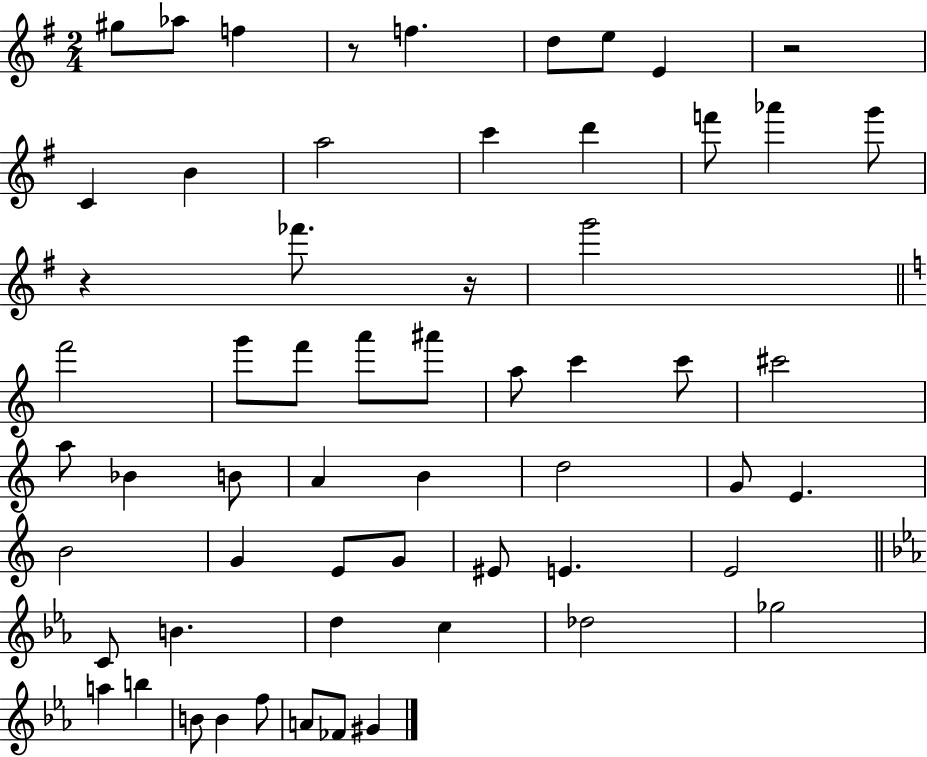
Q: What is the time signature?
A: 2/4